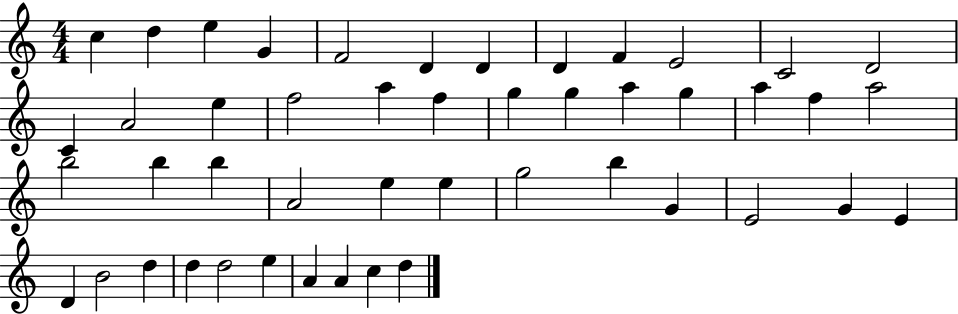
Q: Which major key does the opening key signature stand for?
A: C major